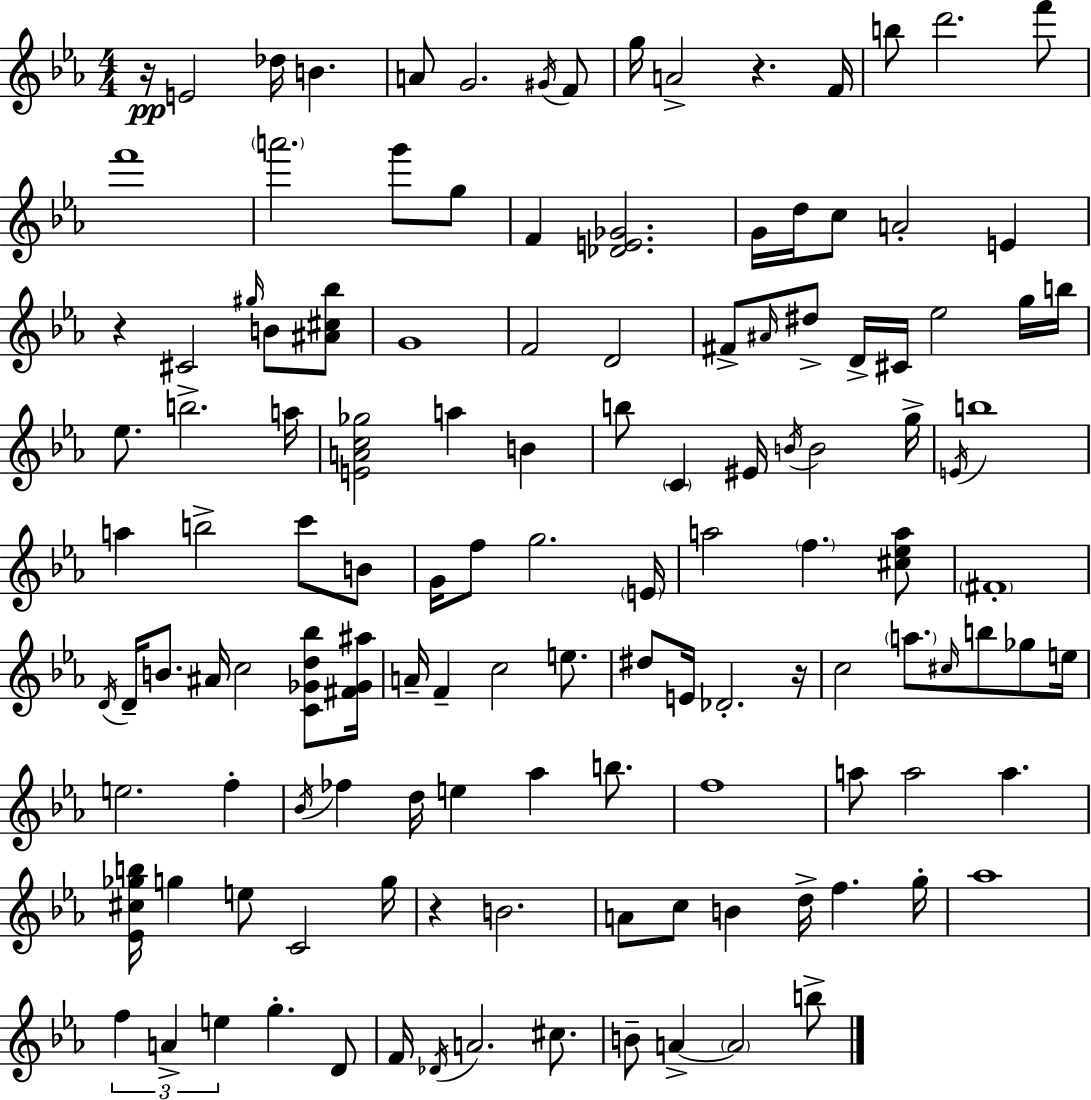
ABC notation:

X:1
T:
M:4/4
L:1/8
K:Eb
!pp!z/2 =E4 _d/2 =B3 | =A G6 {/^G/2} F | g/2 !accent!=A4 z3 F/2 | =b d'6 f' |
f'8 | =a'6 g' g | F2 [_D=E_G]6 | G/2 d/2 c .=A4 =E2 |
z2 ^C4 {^g/2} =B [^A^c_b] | G8 | F4 D4 | !accent!^F {^A/2} !accent!^d !accent!=D/2 ^C/2 e4 g/2 =b/2 |
e3/2 !accent!=b6 =a/2 | [=E=Ac_g]4 =a2 =B2 | =b C2 ^E/2 {/=B/2} =B4 !accent!g/2 | {/=E/2} =b8 |
=a2 !accent!=b4 c' =B | G/2 f g6 =E/2 | =a4 f3 [^ce=a] | .^F8 |
{/D/2} !tenuto!D/2 =B3/2 ^A/2 c4 [C_Gd_b] [^F_G^a]/2 | !tenuto!=A/2 !tenuto!F2 c4 =e3/2 | ^d =E/2 ._D6 z/2 | c4 =a3/2 {^c/2} =b _g =e/2 |
=e6 .f2 | {/B/2} _f2 d/2 =e2 a2 =b3/2 | f8 | =a =a4 =a3 |
[E^c_g=b]/2 =g2 =e =C4 =g/2 | z2 =B6 | =A c =B2 !accent!d/2 f3 .g/2 | a8 |
(3f2 !accent!=A2 =e2 .g3 D | F/2 {/_D/2} =A6 ^c3/2 | !tenuto!=B !accent!=A2- =A4 !accent!=b |]